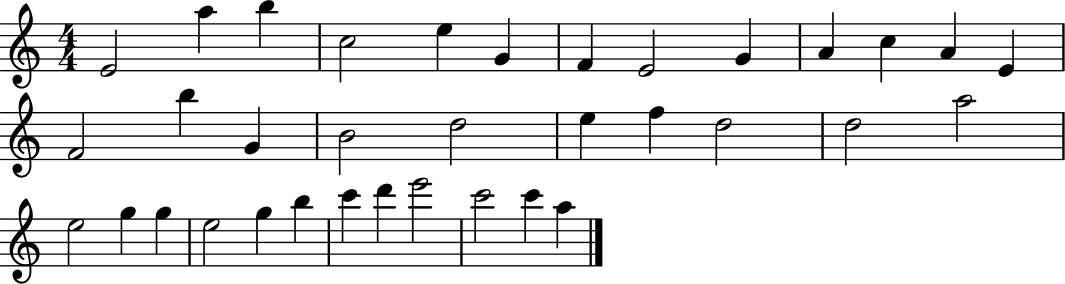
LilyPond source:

{
  \clef treble
  \numericTimeSignature
  \time 4/4
  \key c \major
  e'2 a''4 b''4 | c''2 e''4 g'4 | f'4 e'2 g'4 | a'4 c''4 a'4 e'4 | \break f'2 b''4 g'4 | b'2 d''2 | e''4 f''4 d''2 | d''2 a''2 | \break e''2 g''4 g''4 | e''2 g''4 b''4 | c'''4 d'''4 e'''2 | c'''2 c'''4 a''4 | \break \bar "|."
}